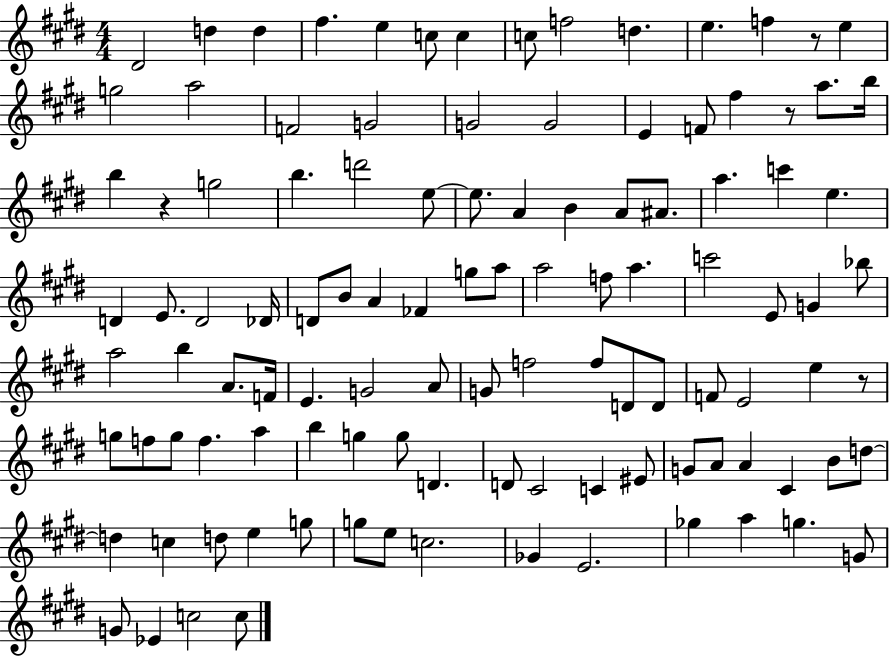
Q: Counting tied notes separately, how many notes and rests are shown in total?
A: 110